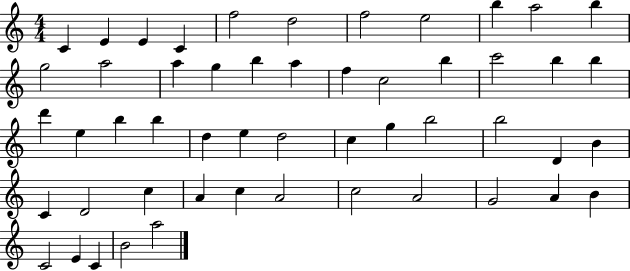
{
  \clef treble
  \numericTimeSignature
  \time 4/4
  \key c \major
  c'4 e'4 e'4 c'4 | f''2 d''2 | f''2 e''2 | b''4 a''2 b''4 | \break g''2 a''2 | a''4 g''4 b''4 a''4 | f''4 c''2 b''4 | c'''2 b''4 b''4 | \break d'''4 e''4 b''4 b''4 | d''4 e''4 d''2 | c''4 g''4 b''2 | b''2 d'4 b'4 | \break c'4 d'2 c''4 | a'4 c''4 a'2 | c''2 a'2 | g'2 a'4 b'4 | \break c'2 e'4 c'4 | b'2 a''2 | \bar "|."
}